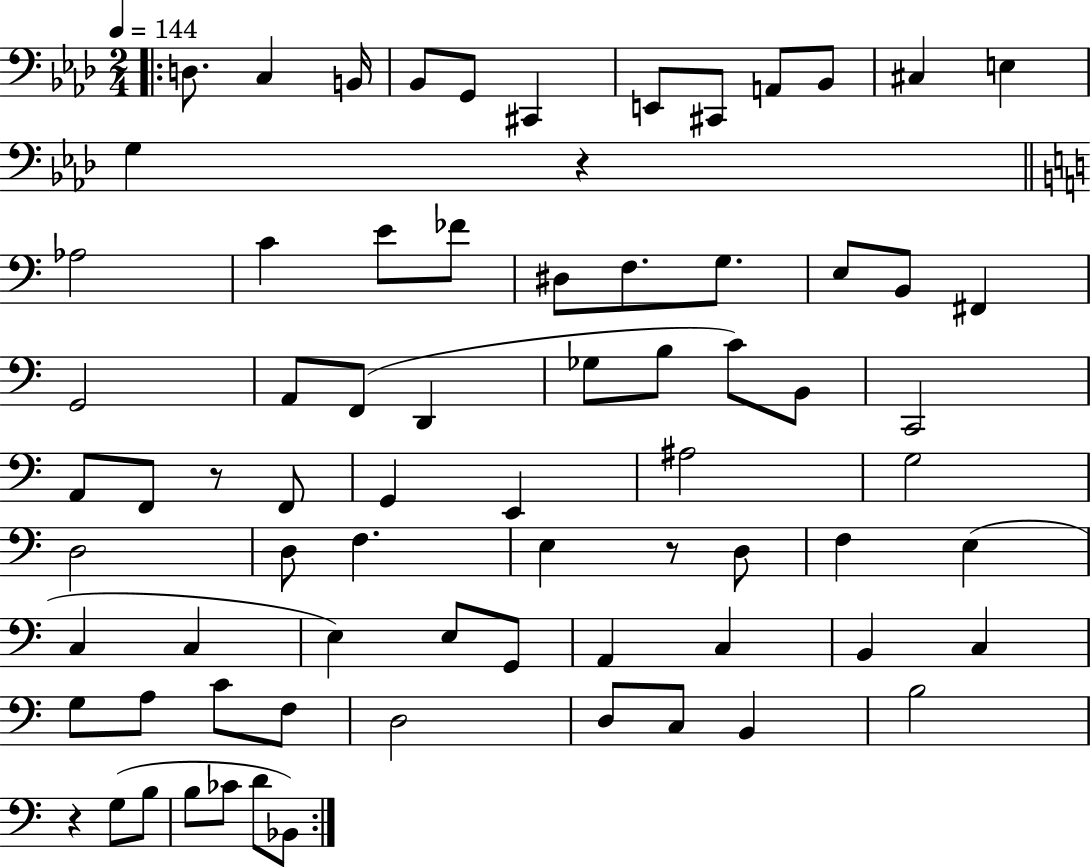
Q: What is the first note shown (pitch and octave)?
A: D3